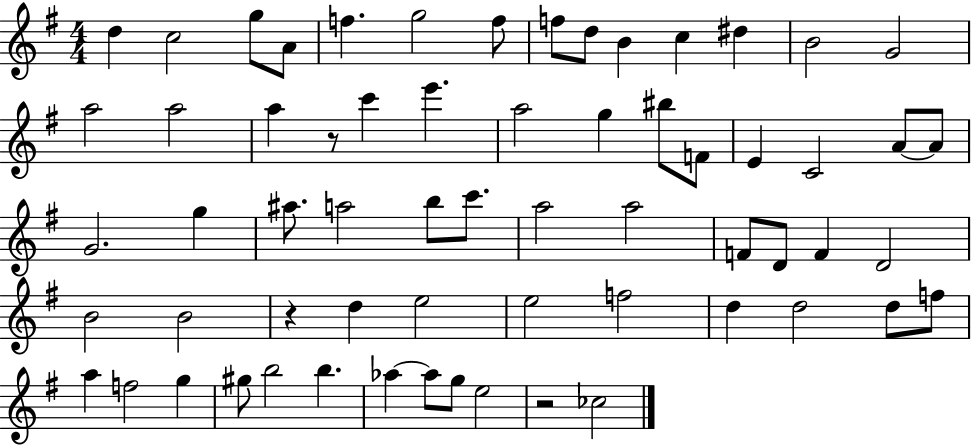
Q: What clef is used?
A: treble